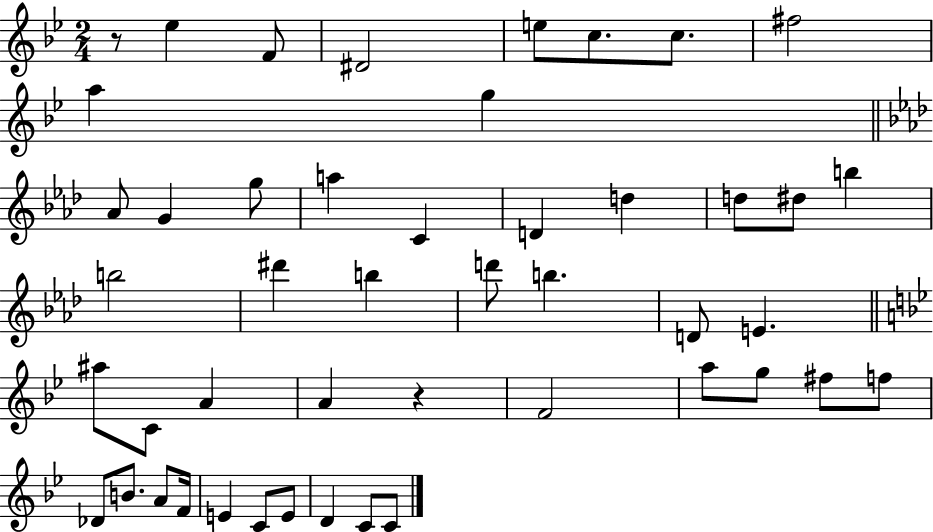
{
  \clef treble
  \numericTimeSignature
  \time 2/4
  \key bes \major
  r8 ees''4 f'8 | dis'2 | e''8 c''8. c''8. | fis''2 | \break a''4 g''4 | \bar "||" \break \key aes \major aes'8 g'4 g''8 | a''4 c'4 | d'4 d''4 | d''8 dis''8 b''4 | \break b''2 | dis'''4 b''4 | d'''8 b''4. | d'8 e'4. | \break \bar "||" \break \key bes \major ais''8 c'8 a'4 | a'4 r4 | f'2 | a''8 g''8 fis''8 f''8 | \break des'8 b'8. a'8 f'16 | e'4 c'8 e'8 | d'4 c'8 c'8 | \bar "|."
}